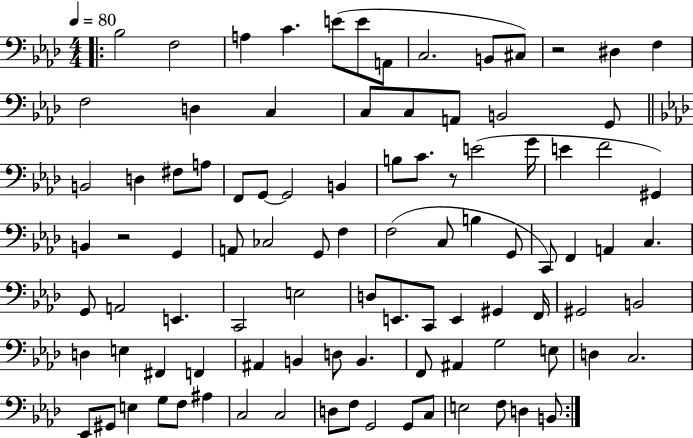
Bb3/h F3/h A3/q C4/q. E4/e E4/e A2/e C3/h. B2/e C#3/e R/h D#3/q F3/q F3/h D3/q C3/q C3/e C3/e A2/e B2/h G2/e B2/h D3/q F#3/e A3/e F2/e G2/e G2/h B2/q B3/e C4/e. R/e E4/h G4/s E4/q F4/h G#2/q B2/q R/h G2/q A2/e Cb3/h G2/e F3/q F3/h C3/e B3/q G2/e C2/e F2/q A2/q C3/q. G2/e A2/h E2/q. C2/h E3/h D3/e E2/e. C2/e E2/q G#2/q F2/s G#2/h B2/h D3/q E3/q F#2/q F2/q A#2/q B2/q D3/e B2/q. F2/e A#2/q G3/h E3/e D3/q C3/h. Eb2/e G#2/e E3/q G3/e F3/e A#3/q C3/h C3/h D3/e F3/e G2/h G2/e C3/e E3/h F3/e D3/q B2/e